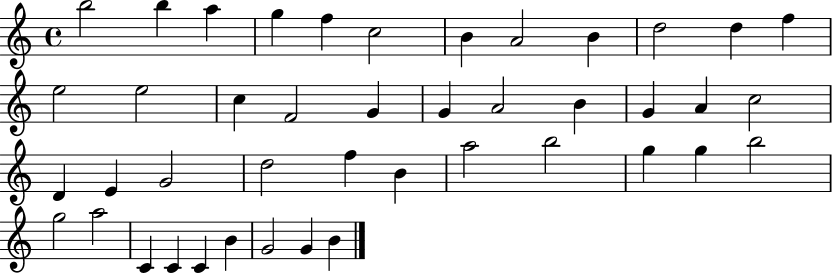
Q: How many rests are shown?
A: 0